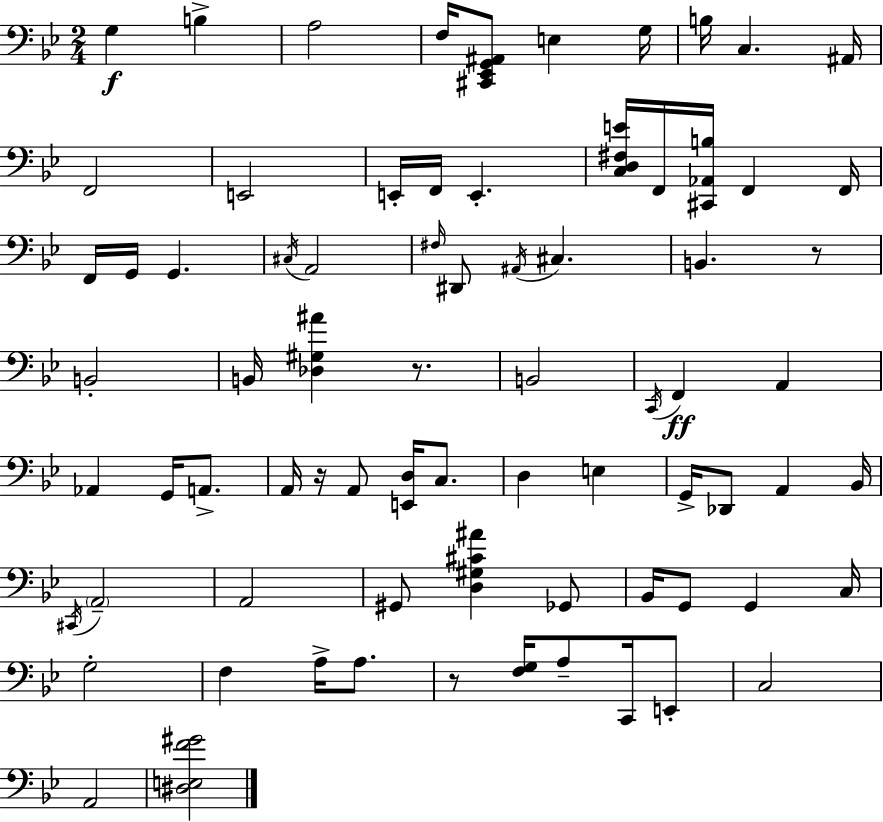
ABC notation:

X:1
T:
M:2/4
L:1/8
K:Bb clef=bass
!f!G,2 !accent!=B,2 | A,4 | F,/2 [^C,,E,,G,,^A,,] =E,2 G,/2 | =B,/2 C,3 ^A,,/2 |
F,,4 | =E,,4 | .=E,,/2 F,,/2 .=E,,3 | [C,D,^F,=E]/2 =F,,/2 [^C,,_A,,=B,]/2 =F,,2 =F,,/2 |
F,,/2 G,,/2 G,,3 | {/^C,/2} A,,4 | {^F,/2} ^D,, {/^A,,/2} ^C,3 | =B,,3 z |
.=B,,4 | =B,,/2 [_D,^G,^A]2 z3/2 | =B,,4 | {/C,,/2} !ff!F,,2 A,,2 |
_A,,2 G,,/2 !accent!=A,,3/2 | A,,/2 z/2 A,, [=E,,D,]/2 C,3/2 | D,2 =E,2 | !accent!G,,/2 _D,, A,,2 B,,/2 |
{/^C,,/2} !tenuto!A,,4 | A,,4 | ^G,, [D,^G,^C^A]2 _G,, | B,,/2 G,, G,,2 C,/2 |
.G,4 | F,2 !accent!A,/2 A,3/2 | z [F,G,]/2 !tenuto!A, C,,/2 .=E,, | C,4 |
A,,4 | [^D,=E,F^G]4 |]